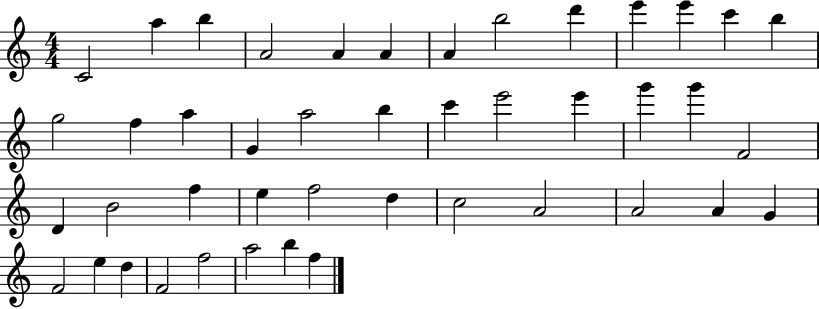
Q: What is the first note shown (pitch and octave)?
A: C4